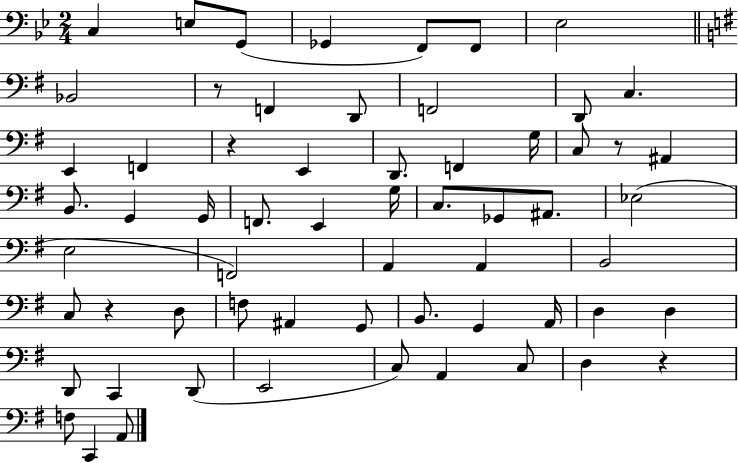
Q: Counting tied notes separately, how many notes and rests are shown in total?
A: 62